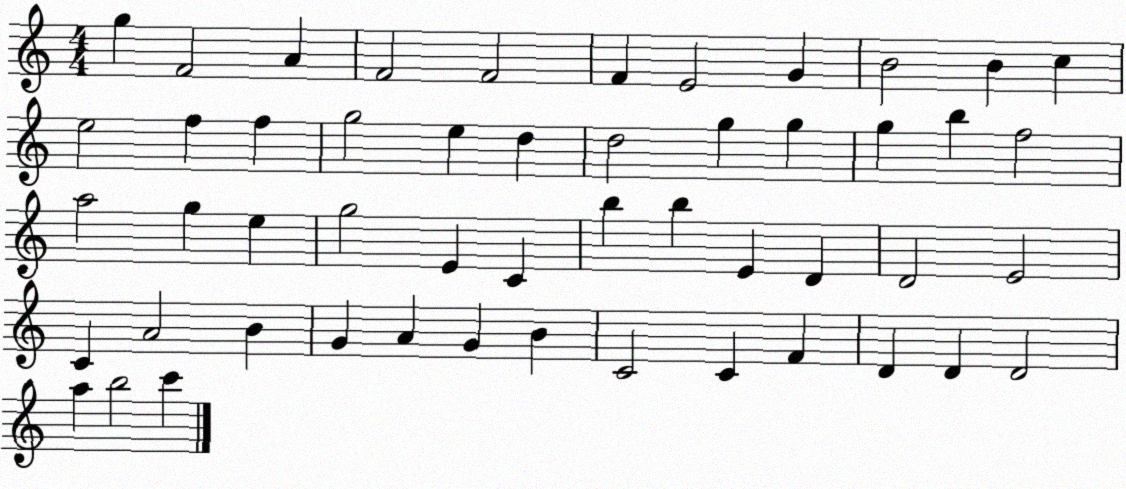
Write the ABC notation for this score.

X:1
T:
M:4/4
L:1/8
K:C
g2 F4 A2 | F4 F4 | F2 E4 G2 | B4 B2 c2 |
e4 f2 f2 | g4 e2 d2 | d4 g2 g2 | g2 b2 f4 |
a4 g2 e2 | g4 E2 C2 | b2 b2 E2 D2 | D4 E4 |
C2 A4 B2 | G2 A2 G2 B2 | C4 C2 F2 | D2 D2 D4 |
a2 b4 c'2 |]